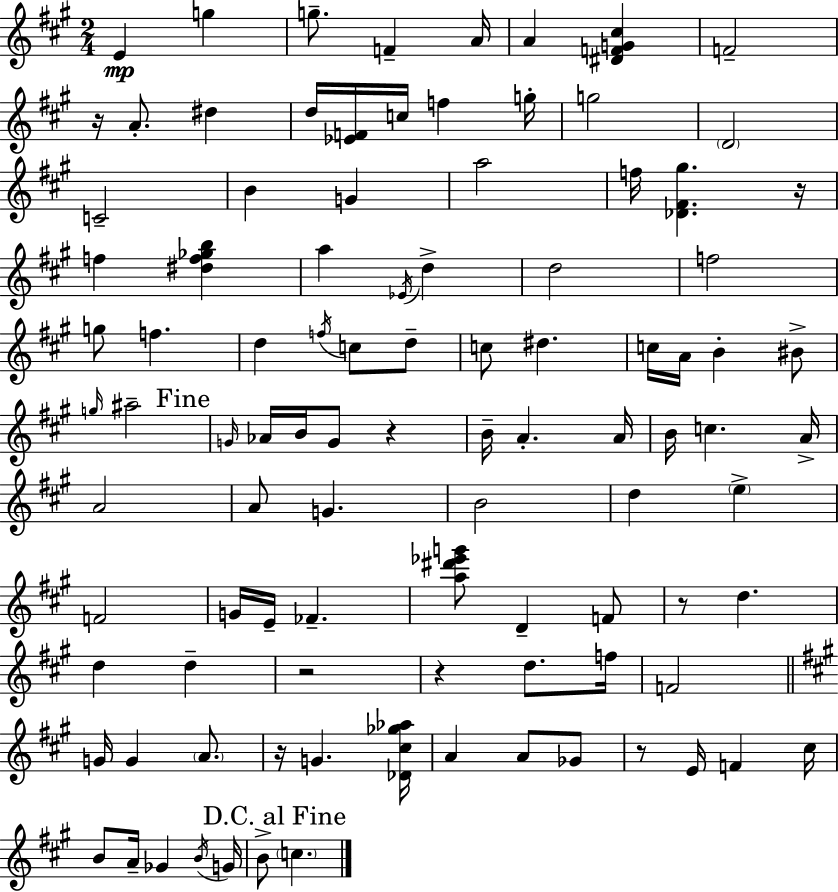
E4/q G5/q G5/e. F4/q A4/s A4/q [D#4,F4,G4,C#5]/q F4/h R/s A4/e. D#5/q D5/s [Eb4,F4]/s C5/s F5/q G5/s G5/h D4/h C4/h B4/q G4/q A5/h F5/s [Db4,F#4,G#5]/q. R/s F5/q [D#5,F5,Gb5,B5]/q A5/q {Eb4/s} D5/q D5/h F5/h G5/e F5/q. D5/q {F5/s} C5/e D5/e C5/e D#5/q. C5/s A4/s B4/q B#4/e {G5/s} A#5/h {G4/s} Ab4/s B4/s G4/e R/q B4/s A4/q. A4/s B4/s C5/q. A4/s A4/h A4/e G4/q. B4/h D5/q E5/q F4/h G4/s E4/s Fb4/q. [A5,D#6,Eb6,G6]/e D4/q F4/e R/e D5/q. D5/q D5/q R/h R/q D5/e. F5/s F4/h G4/s G4/q A4/e. R/s G4/q. [Db4,C#5,Gb5,Ab5]/s A4/q A4/e Gb4/e R/e E4/s F4/q C#5/s B4/e A4/s Gb4/q {B4/s} G4/s B4/e C5/q.